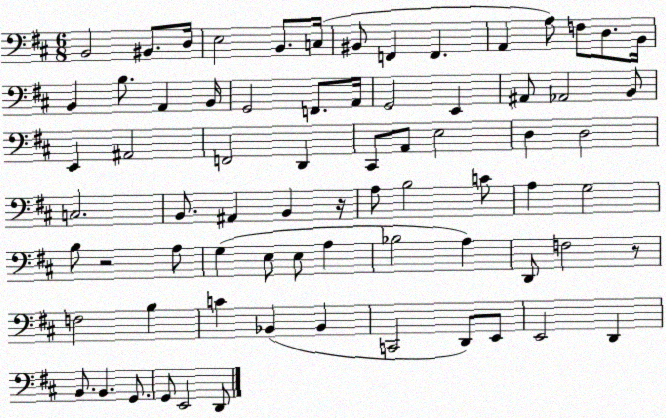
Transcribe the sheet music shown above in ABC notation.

X:1
T:
M:6/8
L:1/8
K:D clef=bass
B,,4 ^B,,3/2 D,/2 | E,4 B,,3/2 (=C,/2 | ^B,, =F,,2 =F,,3 | A,,2 A,) =F, D,3/2 B,,/2 |
B,,2 B,3/2 A,,2 B,,/2 | G,,4 =F,,3/2 A,,/2 | G,,4 E,,2 | ^A,, _A,,4 B,, |
E,,2 ^A,,4 | =F,,4 D,,2 | C,, A,, E,4 | D,2 D,4 |
=C,6 | B,,3/2 ^A,,2 B,,2 z/2 | A, B,4 =C | A,2 G,4 |
B, z4 A, | (G,2 E, E, A,2 | _B,4 A,2) | D,, =F,4 z |
=F,4 B,2 | =C2 (_B,,2 _B,,2 | =C,,4 D,,) E,, | E,,4 D,,2 |
B,,3/2 B,,3 G,,3/2 | G,, E,,4 D,, |]